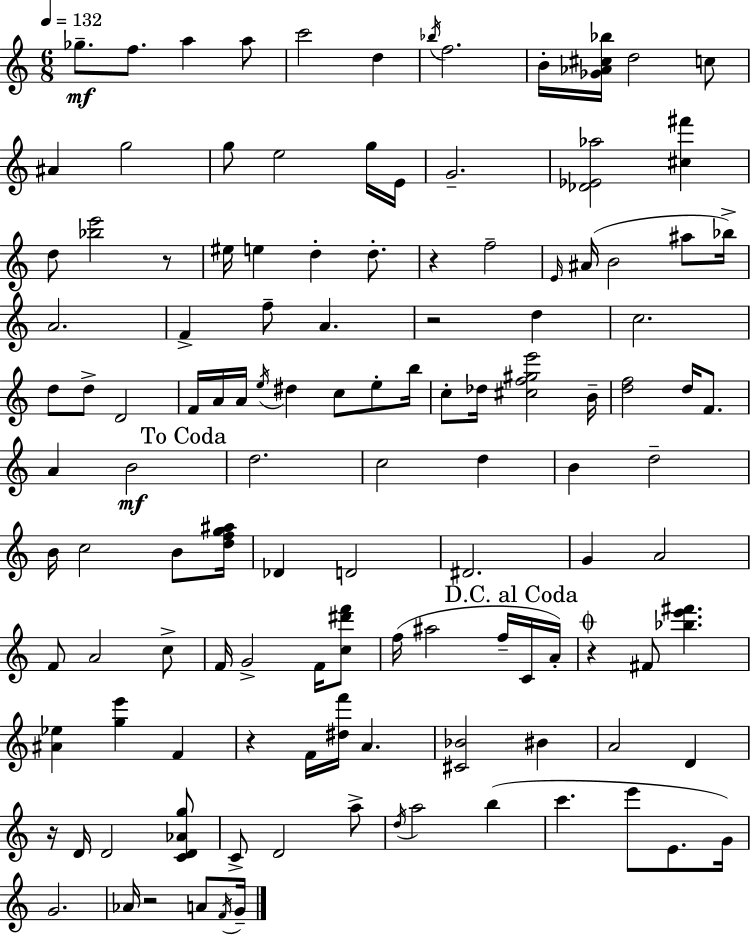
Gb5/e. F5/e. A5/q A5/e C6/h D5/q {Bb5/s} F5/h. B4/s [Gb4,Ab4,C#5,Bb5]/s D5/h C5/e A#4/q G5/h G5/e E5/h G5/s E4/s G4/h. [Db4,Eb4,Ab5]/h [C#5,F#6]/q D5/e [Bb5,E6]/h R/e E#5/s E5/q D5/q D5/e. R/q F5/h {E4/s} A#4/s B4/h A#5/e Bb5/s A4/h. F4/q F5/e A4/q. R/h D5/q C5/h. D5/e D5/e D4/h F4/s A4/s A4/s {E5/s} D#5/q C5/e E5/e B5/s C5/e Db5/s [C#5,F5,G#5,E6]/h B4/s [D5,F5]/h D5/s F4/e. A4/q B4/h D5/h. C5/h D5/q B4/q D5/h B4/s C5/h B4/e [D5,F5,G5,A#5]/s Db4/q D4/h D#4/h. G4/q A4/h F4/e A4/h C5/e F4/s G4/h F4/s [C5,D#6,F6]/e F5/s A#5/h F5/s C4/s A4/s R/q F#4/e [Bb5,E6,F#6]/q. [A#4,Eb5]/q [G5,E6]/q F4/q R/q F4/s [D#5,F6]/s A4/q. [C#4,Bb4]/h B#4/q A4/h D4/q R/s D4/s D4/h [C4,D4,Ab4,G5]/e C4/e D4/h A5/e {D5/s} A5/h B5/q C6/q. E6/e E4/e. G4/s G4/h. Ab4/s R/h A4/e {F4/s} G4/s